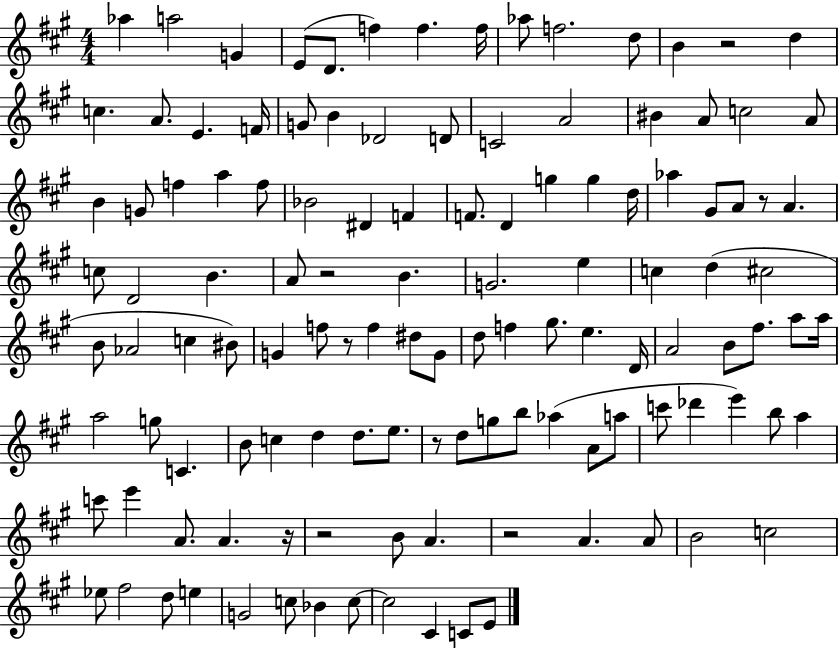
X:1
T:
M:4/4
L:1/8
K:A
_a2 =a4 =G2 | (E D3/2 =f2) =f3 =f/2 | _a =f6 d | B2 z4 d2 |
=c3 A3/2 E3 =F/2 | =G B2 _D4 =D | =C4 A4 | ^B2 A =c4 A |
B2 =G =f2 a2 =f | _B4 ^D2 =F2 | =F3/2 D2 =g2 =g2 d/2 | _a2 G =A z =A3 |
=c D4 B3 | A z4 B3 | =G6 e2 | =c2 (d2 ^c4 |
B _A4 =c2 ^B) | =G2 =f z =f2 ^d =G | d =f2 g3/2 e3 D/2 | A4 B f3/2 a a/2 |
a4 =g =C3 | B =c2 d2 d3/2 e3/2 | z d =g b (_a2 =A =a | =c' _d'2 e'2) b a2 |
=c' e'2 A3/2 A3 z/2 | z4 B A3 | z4 A3 A | B4 =c4 |
_e f4 d =e2 | =G4 =c _B2 =c- | =c4 ^C2 =C E |]